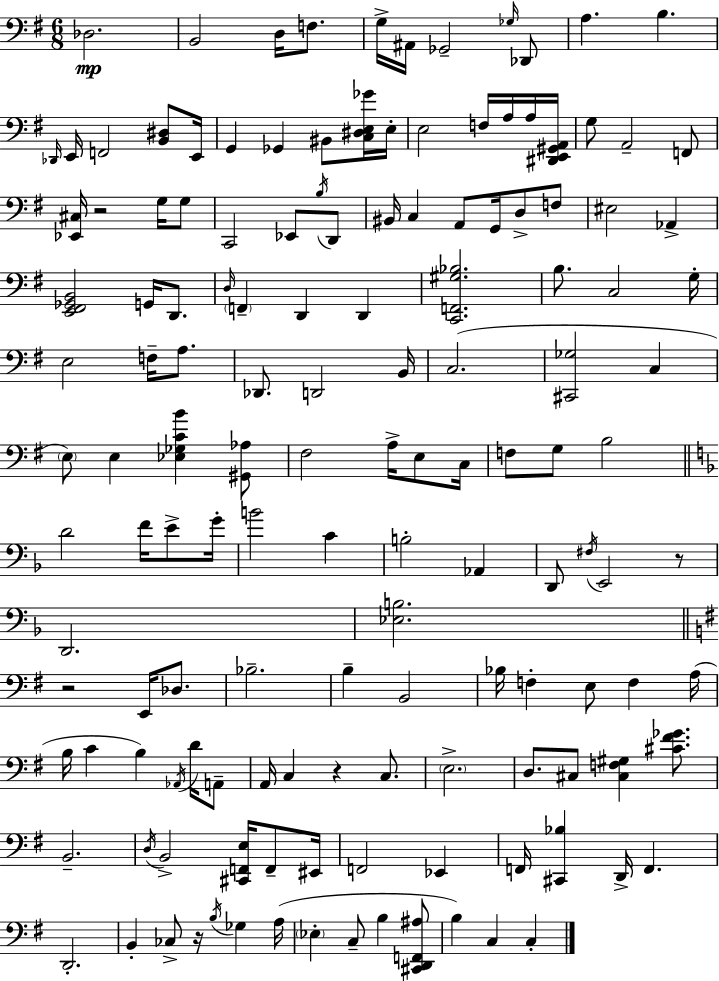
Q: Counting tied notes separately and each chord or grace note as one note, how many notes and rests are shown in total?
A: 142